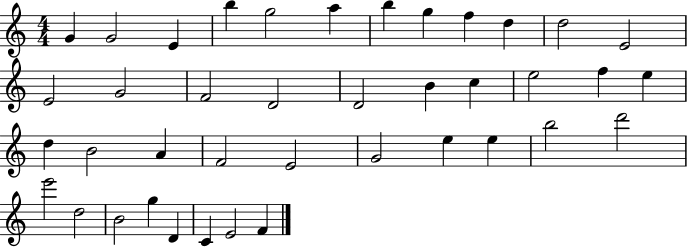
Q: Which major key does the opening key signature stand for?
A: C major